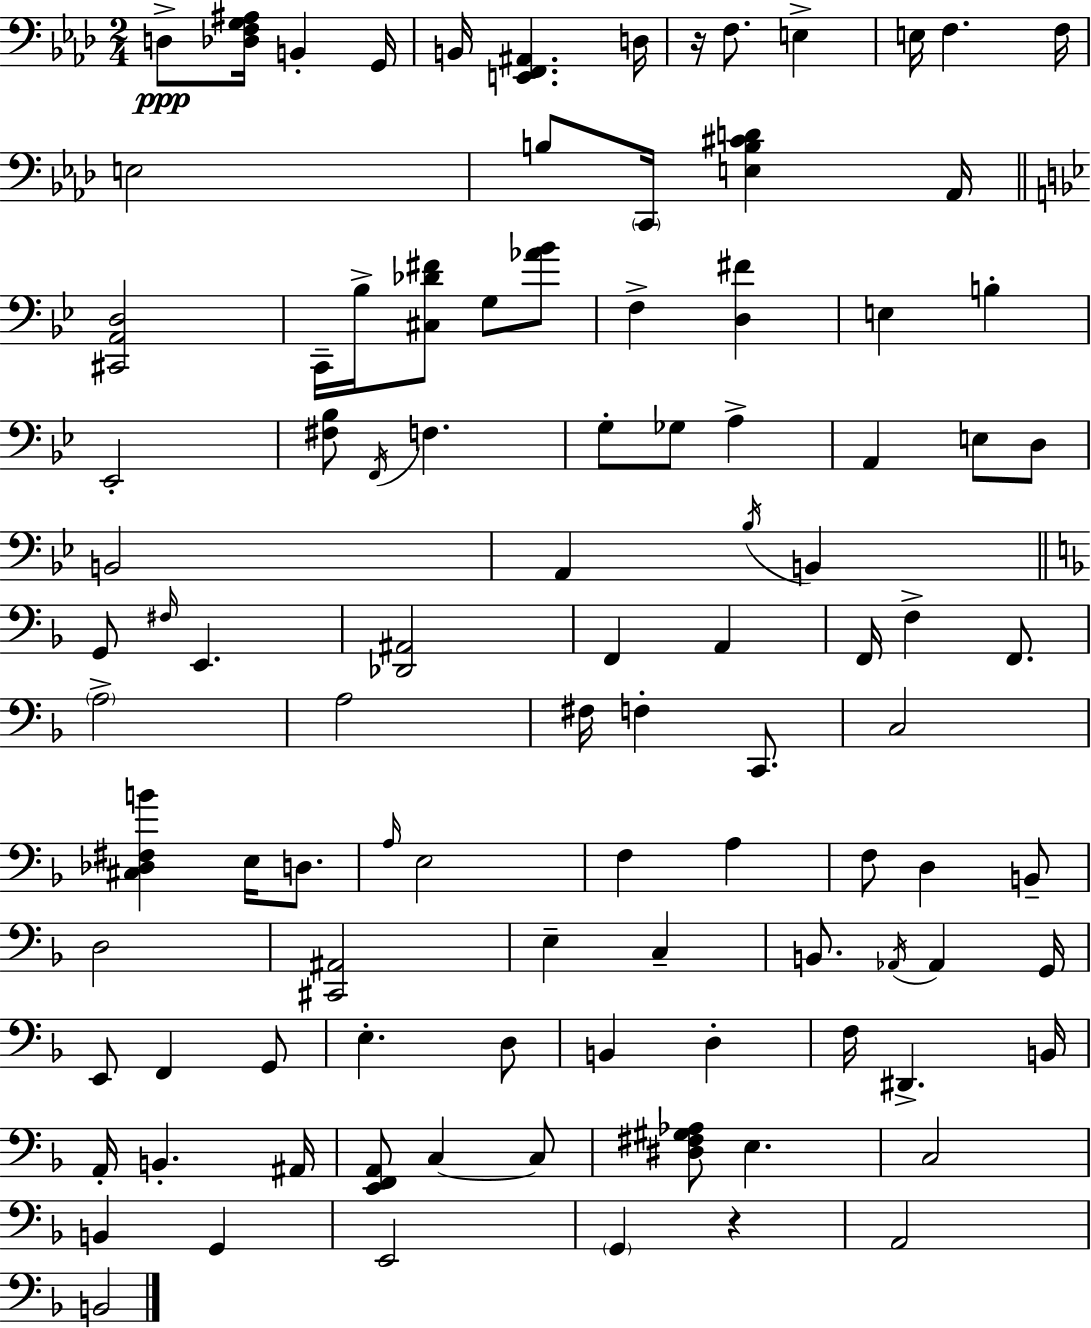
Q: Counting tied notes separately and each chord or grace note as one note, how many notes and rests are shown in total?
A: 101